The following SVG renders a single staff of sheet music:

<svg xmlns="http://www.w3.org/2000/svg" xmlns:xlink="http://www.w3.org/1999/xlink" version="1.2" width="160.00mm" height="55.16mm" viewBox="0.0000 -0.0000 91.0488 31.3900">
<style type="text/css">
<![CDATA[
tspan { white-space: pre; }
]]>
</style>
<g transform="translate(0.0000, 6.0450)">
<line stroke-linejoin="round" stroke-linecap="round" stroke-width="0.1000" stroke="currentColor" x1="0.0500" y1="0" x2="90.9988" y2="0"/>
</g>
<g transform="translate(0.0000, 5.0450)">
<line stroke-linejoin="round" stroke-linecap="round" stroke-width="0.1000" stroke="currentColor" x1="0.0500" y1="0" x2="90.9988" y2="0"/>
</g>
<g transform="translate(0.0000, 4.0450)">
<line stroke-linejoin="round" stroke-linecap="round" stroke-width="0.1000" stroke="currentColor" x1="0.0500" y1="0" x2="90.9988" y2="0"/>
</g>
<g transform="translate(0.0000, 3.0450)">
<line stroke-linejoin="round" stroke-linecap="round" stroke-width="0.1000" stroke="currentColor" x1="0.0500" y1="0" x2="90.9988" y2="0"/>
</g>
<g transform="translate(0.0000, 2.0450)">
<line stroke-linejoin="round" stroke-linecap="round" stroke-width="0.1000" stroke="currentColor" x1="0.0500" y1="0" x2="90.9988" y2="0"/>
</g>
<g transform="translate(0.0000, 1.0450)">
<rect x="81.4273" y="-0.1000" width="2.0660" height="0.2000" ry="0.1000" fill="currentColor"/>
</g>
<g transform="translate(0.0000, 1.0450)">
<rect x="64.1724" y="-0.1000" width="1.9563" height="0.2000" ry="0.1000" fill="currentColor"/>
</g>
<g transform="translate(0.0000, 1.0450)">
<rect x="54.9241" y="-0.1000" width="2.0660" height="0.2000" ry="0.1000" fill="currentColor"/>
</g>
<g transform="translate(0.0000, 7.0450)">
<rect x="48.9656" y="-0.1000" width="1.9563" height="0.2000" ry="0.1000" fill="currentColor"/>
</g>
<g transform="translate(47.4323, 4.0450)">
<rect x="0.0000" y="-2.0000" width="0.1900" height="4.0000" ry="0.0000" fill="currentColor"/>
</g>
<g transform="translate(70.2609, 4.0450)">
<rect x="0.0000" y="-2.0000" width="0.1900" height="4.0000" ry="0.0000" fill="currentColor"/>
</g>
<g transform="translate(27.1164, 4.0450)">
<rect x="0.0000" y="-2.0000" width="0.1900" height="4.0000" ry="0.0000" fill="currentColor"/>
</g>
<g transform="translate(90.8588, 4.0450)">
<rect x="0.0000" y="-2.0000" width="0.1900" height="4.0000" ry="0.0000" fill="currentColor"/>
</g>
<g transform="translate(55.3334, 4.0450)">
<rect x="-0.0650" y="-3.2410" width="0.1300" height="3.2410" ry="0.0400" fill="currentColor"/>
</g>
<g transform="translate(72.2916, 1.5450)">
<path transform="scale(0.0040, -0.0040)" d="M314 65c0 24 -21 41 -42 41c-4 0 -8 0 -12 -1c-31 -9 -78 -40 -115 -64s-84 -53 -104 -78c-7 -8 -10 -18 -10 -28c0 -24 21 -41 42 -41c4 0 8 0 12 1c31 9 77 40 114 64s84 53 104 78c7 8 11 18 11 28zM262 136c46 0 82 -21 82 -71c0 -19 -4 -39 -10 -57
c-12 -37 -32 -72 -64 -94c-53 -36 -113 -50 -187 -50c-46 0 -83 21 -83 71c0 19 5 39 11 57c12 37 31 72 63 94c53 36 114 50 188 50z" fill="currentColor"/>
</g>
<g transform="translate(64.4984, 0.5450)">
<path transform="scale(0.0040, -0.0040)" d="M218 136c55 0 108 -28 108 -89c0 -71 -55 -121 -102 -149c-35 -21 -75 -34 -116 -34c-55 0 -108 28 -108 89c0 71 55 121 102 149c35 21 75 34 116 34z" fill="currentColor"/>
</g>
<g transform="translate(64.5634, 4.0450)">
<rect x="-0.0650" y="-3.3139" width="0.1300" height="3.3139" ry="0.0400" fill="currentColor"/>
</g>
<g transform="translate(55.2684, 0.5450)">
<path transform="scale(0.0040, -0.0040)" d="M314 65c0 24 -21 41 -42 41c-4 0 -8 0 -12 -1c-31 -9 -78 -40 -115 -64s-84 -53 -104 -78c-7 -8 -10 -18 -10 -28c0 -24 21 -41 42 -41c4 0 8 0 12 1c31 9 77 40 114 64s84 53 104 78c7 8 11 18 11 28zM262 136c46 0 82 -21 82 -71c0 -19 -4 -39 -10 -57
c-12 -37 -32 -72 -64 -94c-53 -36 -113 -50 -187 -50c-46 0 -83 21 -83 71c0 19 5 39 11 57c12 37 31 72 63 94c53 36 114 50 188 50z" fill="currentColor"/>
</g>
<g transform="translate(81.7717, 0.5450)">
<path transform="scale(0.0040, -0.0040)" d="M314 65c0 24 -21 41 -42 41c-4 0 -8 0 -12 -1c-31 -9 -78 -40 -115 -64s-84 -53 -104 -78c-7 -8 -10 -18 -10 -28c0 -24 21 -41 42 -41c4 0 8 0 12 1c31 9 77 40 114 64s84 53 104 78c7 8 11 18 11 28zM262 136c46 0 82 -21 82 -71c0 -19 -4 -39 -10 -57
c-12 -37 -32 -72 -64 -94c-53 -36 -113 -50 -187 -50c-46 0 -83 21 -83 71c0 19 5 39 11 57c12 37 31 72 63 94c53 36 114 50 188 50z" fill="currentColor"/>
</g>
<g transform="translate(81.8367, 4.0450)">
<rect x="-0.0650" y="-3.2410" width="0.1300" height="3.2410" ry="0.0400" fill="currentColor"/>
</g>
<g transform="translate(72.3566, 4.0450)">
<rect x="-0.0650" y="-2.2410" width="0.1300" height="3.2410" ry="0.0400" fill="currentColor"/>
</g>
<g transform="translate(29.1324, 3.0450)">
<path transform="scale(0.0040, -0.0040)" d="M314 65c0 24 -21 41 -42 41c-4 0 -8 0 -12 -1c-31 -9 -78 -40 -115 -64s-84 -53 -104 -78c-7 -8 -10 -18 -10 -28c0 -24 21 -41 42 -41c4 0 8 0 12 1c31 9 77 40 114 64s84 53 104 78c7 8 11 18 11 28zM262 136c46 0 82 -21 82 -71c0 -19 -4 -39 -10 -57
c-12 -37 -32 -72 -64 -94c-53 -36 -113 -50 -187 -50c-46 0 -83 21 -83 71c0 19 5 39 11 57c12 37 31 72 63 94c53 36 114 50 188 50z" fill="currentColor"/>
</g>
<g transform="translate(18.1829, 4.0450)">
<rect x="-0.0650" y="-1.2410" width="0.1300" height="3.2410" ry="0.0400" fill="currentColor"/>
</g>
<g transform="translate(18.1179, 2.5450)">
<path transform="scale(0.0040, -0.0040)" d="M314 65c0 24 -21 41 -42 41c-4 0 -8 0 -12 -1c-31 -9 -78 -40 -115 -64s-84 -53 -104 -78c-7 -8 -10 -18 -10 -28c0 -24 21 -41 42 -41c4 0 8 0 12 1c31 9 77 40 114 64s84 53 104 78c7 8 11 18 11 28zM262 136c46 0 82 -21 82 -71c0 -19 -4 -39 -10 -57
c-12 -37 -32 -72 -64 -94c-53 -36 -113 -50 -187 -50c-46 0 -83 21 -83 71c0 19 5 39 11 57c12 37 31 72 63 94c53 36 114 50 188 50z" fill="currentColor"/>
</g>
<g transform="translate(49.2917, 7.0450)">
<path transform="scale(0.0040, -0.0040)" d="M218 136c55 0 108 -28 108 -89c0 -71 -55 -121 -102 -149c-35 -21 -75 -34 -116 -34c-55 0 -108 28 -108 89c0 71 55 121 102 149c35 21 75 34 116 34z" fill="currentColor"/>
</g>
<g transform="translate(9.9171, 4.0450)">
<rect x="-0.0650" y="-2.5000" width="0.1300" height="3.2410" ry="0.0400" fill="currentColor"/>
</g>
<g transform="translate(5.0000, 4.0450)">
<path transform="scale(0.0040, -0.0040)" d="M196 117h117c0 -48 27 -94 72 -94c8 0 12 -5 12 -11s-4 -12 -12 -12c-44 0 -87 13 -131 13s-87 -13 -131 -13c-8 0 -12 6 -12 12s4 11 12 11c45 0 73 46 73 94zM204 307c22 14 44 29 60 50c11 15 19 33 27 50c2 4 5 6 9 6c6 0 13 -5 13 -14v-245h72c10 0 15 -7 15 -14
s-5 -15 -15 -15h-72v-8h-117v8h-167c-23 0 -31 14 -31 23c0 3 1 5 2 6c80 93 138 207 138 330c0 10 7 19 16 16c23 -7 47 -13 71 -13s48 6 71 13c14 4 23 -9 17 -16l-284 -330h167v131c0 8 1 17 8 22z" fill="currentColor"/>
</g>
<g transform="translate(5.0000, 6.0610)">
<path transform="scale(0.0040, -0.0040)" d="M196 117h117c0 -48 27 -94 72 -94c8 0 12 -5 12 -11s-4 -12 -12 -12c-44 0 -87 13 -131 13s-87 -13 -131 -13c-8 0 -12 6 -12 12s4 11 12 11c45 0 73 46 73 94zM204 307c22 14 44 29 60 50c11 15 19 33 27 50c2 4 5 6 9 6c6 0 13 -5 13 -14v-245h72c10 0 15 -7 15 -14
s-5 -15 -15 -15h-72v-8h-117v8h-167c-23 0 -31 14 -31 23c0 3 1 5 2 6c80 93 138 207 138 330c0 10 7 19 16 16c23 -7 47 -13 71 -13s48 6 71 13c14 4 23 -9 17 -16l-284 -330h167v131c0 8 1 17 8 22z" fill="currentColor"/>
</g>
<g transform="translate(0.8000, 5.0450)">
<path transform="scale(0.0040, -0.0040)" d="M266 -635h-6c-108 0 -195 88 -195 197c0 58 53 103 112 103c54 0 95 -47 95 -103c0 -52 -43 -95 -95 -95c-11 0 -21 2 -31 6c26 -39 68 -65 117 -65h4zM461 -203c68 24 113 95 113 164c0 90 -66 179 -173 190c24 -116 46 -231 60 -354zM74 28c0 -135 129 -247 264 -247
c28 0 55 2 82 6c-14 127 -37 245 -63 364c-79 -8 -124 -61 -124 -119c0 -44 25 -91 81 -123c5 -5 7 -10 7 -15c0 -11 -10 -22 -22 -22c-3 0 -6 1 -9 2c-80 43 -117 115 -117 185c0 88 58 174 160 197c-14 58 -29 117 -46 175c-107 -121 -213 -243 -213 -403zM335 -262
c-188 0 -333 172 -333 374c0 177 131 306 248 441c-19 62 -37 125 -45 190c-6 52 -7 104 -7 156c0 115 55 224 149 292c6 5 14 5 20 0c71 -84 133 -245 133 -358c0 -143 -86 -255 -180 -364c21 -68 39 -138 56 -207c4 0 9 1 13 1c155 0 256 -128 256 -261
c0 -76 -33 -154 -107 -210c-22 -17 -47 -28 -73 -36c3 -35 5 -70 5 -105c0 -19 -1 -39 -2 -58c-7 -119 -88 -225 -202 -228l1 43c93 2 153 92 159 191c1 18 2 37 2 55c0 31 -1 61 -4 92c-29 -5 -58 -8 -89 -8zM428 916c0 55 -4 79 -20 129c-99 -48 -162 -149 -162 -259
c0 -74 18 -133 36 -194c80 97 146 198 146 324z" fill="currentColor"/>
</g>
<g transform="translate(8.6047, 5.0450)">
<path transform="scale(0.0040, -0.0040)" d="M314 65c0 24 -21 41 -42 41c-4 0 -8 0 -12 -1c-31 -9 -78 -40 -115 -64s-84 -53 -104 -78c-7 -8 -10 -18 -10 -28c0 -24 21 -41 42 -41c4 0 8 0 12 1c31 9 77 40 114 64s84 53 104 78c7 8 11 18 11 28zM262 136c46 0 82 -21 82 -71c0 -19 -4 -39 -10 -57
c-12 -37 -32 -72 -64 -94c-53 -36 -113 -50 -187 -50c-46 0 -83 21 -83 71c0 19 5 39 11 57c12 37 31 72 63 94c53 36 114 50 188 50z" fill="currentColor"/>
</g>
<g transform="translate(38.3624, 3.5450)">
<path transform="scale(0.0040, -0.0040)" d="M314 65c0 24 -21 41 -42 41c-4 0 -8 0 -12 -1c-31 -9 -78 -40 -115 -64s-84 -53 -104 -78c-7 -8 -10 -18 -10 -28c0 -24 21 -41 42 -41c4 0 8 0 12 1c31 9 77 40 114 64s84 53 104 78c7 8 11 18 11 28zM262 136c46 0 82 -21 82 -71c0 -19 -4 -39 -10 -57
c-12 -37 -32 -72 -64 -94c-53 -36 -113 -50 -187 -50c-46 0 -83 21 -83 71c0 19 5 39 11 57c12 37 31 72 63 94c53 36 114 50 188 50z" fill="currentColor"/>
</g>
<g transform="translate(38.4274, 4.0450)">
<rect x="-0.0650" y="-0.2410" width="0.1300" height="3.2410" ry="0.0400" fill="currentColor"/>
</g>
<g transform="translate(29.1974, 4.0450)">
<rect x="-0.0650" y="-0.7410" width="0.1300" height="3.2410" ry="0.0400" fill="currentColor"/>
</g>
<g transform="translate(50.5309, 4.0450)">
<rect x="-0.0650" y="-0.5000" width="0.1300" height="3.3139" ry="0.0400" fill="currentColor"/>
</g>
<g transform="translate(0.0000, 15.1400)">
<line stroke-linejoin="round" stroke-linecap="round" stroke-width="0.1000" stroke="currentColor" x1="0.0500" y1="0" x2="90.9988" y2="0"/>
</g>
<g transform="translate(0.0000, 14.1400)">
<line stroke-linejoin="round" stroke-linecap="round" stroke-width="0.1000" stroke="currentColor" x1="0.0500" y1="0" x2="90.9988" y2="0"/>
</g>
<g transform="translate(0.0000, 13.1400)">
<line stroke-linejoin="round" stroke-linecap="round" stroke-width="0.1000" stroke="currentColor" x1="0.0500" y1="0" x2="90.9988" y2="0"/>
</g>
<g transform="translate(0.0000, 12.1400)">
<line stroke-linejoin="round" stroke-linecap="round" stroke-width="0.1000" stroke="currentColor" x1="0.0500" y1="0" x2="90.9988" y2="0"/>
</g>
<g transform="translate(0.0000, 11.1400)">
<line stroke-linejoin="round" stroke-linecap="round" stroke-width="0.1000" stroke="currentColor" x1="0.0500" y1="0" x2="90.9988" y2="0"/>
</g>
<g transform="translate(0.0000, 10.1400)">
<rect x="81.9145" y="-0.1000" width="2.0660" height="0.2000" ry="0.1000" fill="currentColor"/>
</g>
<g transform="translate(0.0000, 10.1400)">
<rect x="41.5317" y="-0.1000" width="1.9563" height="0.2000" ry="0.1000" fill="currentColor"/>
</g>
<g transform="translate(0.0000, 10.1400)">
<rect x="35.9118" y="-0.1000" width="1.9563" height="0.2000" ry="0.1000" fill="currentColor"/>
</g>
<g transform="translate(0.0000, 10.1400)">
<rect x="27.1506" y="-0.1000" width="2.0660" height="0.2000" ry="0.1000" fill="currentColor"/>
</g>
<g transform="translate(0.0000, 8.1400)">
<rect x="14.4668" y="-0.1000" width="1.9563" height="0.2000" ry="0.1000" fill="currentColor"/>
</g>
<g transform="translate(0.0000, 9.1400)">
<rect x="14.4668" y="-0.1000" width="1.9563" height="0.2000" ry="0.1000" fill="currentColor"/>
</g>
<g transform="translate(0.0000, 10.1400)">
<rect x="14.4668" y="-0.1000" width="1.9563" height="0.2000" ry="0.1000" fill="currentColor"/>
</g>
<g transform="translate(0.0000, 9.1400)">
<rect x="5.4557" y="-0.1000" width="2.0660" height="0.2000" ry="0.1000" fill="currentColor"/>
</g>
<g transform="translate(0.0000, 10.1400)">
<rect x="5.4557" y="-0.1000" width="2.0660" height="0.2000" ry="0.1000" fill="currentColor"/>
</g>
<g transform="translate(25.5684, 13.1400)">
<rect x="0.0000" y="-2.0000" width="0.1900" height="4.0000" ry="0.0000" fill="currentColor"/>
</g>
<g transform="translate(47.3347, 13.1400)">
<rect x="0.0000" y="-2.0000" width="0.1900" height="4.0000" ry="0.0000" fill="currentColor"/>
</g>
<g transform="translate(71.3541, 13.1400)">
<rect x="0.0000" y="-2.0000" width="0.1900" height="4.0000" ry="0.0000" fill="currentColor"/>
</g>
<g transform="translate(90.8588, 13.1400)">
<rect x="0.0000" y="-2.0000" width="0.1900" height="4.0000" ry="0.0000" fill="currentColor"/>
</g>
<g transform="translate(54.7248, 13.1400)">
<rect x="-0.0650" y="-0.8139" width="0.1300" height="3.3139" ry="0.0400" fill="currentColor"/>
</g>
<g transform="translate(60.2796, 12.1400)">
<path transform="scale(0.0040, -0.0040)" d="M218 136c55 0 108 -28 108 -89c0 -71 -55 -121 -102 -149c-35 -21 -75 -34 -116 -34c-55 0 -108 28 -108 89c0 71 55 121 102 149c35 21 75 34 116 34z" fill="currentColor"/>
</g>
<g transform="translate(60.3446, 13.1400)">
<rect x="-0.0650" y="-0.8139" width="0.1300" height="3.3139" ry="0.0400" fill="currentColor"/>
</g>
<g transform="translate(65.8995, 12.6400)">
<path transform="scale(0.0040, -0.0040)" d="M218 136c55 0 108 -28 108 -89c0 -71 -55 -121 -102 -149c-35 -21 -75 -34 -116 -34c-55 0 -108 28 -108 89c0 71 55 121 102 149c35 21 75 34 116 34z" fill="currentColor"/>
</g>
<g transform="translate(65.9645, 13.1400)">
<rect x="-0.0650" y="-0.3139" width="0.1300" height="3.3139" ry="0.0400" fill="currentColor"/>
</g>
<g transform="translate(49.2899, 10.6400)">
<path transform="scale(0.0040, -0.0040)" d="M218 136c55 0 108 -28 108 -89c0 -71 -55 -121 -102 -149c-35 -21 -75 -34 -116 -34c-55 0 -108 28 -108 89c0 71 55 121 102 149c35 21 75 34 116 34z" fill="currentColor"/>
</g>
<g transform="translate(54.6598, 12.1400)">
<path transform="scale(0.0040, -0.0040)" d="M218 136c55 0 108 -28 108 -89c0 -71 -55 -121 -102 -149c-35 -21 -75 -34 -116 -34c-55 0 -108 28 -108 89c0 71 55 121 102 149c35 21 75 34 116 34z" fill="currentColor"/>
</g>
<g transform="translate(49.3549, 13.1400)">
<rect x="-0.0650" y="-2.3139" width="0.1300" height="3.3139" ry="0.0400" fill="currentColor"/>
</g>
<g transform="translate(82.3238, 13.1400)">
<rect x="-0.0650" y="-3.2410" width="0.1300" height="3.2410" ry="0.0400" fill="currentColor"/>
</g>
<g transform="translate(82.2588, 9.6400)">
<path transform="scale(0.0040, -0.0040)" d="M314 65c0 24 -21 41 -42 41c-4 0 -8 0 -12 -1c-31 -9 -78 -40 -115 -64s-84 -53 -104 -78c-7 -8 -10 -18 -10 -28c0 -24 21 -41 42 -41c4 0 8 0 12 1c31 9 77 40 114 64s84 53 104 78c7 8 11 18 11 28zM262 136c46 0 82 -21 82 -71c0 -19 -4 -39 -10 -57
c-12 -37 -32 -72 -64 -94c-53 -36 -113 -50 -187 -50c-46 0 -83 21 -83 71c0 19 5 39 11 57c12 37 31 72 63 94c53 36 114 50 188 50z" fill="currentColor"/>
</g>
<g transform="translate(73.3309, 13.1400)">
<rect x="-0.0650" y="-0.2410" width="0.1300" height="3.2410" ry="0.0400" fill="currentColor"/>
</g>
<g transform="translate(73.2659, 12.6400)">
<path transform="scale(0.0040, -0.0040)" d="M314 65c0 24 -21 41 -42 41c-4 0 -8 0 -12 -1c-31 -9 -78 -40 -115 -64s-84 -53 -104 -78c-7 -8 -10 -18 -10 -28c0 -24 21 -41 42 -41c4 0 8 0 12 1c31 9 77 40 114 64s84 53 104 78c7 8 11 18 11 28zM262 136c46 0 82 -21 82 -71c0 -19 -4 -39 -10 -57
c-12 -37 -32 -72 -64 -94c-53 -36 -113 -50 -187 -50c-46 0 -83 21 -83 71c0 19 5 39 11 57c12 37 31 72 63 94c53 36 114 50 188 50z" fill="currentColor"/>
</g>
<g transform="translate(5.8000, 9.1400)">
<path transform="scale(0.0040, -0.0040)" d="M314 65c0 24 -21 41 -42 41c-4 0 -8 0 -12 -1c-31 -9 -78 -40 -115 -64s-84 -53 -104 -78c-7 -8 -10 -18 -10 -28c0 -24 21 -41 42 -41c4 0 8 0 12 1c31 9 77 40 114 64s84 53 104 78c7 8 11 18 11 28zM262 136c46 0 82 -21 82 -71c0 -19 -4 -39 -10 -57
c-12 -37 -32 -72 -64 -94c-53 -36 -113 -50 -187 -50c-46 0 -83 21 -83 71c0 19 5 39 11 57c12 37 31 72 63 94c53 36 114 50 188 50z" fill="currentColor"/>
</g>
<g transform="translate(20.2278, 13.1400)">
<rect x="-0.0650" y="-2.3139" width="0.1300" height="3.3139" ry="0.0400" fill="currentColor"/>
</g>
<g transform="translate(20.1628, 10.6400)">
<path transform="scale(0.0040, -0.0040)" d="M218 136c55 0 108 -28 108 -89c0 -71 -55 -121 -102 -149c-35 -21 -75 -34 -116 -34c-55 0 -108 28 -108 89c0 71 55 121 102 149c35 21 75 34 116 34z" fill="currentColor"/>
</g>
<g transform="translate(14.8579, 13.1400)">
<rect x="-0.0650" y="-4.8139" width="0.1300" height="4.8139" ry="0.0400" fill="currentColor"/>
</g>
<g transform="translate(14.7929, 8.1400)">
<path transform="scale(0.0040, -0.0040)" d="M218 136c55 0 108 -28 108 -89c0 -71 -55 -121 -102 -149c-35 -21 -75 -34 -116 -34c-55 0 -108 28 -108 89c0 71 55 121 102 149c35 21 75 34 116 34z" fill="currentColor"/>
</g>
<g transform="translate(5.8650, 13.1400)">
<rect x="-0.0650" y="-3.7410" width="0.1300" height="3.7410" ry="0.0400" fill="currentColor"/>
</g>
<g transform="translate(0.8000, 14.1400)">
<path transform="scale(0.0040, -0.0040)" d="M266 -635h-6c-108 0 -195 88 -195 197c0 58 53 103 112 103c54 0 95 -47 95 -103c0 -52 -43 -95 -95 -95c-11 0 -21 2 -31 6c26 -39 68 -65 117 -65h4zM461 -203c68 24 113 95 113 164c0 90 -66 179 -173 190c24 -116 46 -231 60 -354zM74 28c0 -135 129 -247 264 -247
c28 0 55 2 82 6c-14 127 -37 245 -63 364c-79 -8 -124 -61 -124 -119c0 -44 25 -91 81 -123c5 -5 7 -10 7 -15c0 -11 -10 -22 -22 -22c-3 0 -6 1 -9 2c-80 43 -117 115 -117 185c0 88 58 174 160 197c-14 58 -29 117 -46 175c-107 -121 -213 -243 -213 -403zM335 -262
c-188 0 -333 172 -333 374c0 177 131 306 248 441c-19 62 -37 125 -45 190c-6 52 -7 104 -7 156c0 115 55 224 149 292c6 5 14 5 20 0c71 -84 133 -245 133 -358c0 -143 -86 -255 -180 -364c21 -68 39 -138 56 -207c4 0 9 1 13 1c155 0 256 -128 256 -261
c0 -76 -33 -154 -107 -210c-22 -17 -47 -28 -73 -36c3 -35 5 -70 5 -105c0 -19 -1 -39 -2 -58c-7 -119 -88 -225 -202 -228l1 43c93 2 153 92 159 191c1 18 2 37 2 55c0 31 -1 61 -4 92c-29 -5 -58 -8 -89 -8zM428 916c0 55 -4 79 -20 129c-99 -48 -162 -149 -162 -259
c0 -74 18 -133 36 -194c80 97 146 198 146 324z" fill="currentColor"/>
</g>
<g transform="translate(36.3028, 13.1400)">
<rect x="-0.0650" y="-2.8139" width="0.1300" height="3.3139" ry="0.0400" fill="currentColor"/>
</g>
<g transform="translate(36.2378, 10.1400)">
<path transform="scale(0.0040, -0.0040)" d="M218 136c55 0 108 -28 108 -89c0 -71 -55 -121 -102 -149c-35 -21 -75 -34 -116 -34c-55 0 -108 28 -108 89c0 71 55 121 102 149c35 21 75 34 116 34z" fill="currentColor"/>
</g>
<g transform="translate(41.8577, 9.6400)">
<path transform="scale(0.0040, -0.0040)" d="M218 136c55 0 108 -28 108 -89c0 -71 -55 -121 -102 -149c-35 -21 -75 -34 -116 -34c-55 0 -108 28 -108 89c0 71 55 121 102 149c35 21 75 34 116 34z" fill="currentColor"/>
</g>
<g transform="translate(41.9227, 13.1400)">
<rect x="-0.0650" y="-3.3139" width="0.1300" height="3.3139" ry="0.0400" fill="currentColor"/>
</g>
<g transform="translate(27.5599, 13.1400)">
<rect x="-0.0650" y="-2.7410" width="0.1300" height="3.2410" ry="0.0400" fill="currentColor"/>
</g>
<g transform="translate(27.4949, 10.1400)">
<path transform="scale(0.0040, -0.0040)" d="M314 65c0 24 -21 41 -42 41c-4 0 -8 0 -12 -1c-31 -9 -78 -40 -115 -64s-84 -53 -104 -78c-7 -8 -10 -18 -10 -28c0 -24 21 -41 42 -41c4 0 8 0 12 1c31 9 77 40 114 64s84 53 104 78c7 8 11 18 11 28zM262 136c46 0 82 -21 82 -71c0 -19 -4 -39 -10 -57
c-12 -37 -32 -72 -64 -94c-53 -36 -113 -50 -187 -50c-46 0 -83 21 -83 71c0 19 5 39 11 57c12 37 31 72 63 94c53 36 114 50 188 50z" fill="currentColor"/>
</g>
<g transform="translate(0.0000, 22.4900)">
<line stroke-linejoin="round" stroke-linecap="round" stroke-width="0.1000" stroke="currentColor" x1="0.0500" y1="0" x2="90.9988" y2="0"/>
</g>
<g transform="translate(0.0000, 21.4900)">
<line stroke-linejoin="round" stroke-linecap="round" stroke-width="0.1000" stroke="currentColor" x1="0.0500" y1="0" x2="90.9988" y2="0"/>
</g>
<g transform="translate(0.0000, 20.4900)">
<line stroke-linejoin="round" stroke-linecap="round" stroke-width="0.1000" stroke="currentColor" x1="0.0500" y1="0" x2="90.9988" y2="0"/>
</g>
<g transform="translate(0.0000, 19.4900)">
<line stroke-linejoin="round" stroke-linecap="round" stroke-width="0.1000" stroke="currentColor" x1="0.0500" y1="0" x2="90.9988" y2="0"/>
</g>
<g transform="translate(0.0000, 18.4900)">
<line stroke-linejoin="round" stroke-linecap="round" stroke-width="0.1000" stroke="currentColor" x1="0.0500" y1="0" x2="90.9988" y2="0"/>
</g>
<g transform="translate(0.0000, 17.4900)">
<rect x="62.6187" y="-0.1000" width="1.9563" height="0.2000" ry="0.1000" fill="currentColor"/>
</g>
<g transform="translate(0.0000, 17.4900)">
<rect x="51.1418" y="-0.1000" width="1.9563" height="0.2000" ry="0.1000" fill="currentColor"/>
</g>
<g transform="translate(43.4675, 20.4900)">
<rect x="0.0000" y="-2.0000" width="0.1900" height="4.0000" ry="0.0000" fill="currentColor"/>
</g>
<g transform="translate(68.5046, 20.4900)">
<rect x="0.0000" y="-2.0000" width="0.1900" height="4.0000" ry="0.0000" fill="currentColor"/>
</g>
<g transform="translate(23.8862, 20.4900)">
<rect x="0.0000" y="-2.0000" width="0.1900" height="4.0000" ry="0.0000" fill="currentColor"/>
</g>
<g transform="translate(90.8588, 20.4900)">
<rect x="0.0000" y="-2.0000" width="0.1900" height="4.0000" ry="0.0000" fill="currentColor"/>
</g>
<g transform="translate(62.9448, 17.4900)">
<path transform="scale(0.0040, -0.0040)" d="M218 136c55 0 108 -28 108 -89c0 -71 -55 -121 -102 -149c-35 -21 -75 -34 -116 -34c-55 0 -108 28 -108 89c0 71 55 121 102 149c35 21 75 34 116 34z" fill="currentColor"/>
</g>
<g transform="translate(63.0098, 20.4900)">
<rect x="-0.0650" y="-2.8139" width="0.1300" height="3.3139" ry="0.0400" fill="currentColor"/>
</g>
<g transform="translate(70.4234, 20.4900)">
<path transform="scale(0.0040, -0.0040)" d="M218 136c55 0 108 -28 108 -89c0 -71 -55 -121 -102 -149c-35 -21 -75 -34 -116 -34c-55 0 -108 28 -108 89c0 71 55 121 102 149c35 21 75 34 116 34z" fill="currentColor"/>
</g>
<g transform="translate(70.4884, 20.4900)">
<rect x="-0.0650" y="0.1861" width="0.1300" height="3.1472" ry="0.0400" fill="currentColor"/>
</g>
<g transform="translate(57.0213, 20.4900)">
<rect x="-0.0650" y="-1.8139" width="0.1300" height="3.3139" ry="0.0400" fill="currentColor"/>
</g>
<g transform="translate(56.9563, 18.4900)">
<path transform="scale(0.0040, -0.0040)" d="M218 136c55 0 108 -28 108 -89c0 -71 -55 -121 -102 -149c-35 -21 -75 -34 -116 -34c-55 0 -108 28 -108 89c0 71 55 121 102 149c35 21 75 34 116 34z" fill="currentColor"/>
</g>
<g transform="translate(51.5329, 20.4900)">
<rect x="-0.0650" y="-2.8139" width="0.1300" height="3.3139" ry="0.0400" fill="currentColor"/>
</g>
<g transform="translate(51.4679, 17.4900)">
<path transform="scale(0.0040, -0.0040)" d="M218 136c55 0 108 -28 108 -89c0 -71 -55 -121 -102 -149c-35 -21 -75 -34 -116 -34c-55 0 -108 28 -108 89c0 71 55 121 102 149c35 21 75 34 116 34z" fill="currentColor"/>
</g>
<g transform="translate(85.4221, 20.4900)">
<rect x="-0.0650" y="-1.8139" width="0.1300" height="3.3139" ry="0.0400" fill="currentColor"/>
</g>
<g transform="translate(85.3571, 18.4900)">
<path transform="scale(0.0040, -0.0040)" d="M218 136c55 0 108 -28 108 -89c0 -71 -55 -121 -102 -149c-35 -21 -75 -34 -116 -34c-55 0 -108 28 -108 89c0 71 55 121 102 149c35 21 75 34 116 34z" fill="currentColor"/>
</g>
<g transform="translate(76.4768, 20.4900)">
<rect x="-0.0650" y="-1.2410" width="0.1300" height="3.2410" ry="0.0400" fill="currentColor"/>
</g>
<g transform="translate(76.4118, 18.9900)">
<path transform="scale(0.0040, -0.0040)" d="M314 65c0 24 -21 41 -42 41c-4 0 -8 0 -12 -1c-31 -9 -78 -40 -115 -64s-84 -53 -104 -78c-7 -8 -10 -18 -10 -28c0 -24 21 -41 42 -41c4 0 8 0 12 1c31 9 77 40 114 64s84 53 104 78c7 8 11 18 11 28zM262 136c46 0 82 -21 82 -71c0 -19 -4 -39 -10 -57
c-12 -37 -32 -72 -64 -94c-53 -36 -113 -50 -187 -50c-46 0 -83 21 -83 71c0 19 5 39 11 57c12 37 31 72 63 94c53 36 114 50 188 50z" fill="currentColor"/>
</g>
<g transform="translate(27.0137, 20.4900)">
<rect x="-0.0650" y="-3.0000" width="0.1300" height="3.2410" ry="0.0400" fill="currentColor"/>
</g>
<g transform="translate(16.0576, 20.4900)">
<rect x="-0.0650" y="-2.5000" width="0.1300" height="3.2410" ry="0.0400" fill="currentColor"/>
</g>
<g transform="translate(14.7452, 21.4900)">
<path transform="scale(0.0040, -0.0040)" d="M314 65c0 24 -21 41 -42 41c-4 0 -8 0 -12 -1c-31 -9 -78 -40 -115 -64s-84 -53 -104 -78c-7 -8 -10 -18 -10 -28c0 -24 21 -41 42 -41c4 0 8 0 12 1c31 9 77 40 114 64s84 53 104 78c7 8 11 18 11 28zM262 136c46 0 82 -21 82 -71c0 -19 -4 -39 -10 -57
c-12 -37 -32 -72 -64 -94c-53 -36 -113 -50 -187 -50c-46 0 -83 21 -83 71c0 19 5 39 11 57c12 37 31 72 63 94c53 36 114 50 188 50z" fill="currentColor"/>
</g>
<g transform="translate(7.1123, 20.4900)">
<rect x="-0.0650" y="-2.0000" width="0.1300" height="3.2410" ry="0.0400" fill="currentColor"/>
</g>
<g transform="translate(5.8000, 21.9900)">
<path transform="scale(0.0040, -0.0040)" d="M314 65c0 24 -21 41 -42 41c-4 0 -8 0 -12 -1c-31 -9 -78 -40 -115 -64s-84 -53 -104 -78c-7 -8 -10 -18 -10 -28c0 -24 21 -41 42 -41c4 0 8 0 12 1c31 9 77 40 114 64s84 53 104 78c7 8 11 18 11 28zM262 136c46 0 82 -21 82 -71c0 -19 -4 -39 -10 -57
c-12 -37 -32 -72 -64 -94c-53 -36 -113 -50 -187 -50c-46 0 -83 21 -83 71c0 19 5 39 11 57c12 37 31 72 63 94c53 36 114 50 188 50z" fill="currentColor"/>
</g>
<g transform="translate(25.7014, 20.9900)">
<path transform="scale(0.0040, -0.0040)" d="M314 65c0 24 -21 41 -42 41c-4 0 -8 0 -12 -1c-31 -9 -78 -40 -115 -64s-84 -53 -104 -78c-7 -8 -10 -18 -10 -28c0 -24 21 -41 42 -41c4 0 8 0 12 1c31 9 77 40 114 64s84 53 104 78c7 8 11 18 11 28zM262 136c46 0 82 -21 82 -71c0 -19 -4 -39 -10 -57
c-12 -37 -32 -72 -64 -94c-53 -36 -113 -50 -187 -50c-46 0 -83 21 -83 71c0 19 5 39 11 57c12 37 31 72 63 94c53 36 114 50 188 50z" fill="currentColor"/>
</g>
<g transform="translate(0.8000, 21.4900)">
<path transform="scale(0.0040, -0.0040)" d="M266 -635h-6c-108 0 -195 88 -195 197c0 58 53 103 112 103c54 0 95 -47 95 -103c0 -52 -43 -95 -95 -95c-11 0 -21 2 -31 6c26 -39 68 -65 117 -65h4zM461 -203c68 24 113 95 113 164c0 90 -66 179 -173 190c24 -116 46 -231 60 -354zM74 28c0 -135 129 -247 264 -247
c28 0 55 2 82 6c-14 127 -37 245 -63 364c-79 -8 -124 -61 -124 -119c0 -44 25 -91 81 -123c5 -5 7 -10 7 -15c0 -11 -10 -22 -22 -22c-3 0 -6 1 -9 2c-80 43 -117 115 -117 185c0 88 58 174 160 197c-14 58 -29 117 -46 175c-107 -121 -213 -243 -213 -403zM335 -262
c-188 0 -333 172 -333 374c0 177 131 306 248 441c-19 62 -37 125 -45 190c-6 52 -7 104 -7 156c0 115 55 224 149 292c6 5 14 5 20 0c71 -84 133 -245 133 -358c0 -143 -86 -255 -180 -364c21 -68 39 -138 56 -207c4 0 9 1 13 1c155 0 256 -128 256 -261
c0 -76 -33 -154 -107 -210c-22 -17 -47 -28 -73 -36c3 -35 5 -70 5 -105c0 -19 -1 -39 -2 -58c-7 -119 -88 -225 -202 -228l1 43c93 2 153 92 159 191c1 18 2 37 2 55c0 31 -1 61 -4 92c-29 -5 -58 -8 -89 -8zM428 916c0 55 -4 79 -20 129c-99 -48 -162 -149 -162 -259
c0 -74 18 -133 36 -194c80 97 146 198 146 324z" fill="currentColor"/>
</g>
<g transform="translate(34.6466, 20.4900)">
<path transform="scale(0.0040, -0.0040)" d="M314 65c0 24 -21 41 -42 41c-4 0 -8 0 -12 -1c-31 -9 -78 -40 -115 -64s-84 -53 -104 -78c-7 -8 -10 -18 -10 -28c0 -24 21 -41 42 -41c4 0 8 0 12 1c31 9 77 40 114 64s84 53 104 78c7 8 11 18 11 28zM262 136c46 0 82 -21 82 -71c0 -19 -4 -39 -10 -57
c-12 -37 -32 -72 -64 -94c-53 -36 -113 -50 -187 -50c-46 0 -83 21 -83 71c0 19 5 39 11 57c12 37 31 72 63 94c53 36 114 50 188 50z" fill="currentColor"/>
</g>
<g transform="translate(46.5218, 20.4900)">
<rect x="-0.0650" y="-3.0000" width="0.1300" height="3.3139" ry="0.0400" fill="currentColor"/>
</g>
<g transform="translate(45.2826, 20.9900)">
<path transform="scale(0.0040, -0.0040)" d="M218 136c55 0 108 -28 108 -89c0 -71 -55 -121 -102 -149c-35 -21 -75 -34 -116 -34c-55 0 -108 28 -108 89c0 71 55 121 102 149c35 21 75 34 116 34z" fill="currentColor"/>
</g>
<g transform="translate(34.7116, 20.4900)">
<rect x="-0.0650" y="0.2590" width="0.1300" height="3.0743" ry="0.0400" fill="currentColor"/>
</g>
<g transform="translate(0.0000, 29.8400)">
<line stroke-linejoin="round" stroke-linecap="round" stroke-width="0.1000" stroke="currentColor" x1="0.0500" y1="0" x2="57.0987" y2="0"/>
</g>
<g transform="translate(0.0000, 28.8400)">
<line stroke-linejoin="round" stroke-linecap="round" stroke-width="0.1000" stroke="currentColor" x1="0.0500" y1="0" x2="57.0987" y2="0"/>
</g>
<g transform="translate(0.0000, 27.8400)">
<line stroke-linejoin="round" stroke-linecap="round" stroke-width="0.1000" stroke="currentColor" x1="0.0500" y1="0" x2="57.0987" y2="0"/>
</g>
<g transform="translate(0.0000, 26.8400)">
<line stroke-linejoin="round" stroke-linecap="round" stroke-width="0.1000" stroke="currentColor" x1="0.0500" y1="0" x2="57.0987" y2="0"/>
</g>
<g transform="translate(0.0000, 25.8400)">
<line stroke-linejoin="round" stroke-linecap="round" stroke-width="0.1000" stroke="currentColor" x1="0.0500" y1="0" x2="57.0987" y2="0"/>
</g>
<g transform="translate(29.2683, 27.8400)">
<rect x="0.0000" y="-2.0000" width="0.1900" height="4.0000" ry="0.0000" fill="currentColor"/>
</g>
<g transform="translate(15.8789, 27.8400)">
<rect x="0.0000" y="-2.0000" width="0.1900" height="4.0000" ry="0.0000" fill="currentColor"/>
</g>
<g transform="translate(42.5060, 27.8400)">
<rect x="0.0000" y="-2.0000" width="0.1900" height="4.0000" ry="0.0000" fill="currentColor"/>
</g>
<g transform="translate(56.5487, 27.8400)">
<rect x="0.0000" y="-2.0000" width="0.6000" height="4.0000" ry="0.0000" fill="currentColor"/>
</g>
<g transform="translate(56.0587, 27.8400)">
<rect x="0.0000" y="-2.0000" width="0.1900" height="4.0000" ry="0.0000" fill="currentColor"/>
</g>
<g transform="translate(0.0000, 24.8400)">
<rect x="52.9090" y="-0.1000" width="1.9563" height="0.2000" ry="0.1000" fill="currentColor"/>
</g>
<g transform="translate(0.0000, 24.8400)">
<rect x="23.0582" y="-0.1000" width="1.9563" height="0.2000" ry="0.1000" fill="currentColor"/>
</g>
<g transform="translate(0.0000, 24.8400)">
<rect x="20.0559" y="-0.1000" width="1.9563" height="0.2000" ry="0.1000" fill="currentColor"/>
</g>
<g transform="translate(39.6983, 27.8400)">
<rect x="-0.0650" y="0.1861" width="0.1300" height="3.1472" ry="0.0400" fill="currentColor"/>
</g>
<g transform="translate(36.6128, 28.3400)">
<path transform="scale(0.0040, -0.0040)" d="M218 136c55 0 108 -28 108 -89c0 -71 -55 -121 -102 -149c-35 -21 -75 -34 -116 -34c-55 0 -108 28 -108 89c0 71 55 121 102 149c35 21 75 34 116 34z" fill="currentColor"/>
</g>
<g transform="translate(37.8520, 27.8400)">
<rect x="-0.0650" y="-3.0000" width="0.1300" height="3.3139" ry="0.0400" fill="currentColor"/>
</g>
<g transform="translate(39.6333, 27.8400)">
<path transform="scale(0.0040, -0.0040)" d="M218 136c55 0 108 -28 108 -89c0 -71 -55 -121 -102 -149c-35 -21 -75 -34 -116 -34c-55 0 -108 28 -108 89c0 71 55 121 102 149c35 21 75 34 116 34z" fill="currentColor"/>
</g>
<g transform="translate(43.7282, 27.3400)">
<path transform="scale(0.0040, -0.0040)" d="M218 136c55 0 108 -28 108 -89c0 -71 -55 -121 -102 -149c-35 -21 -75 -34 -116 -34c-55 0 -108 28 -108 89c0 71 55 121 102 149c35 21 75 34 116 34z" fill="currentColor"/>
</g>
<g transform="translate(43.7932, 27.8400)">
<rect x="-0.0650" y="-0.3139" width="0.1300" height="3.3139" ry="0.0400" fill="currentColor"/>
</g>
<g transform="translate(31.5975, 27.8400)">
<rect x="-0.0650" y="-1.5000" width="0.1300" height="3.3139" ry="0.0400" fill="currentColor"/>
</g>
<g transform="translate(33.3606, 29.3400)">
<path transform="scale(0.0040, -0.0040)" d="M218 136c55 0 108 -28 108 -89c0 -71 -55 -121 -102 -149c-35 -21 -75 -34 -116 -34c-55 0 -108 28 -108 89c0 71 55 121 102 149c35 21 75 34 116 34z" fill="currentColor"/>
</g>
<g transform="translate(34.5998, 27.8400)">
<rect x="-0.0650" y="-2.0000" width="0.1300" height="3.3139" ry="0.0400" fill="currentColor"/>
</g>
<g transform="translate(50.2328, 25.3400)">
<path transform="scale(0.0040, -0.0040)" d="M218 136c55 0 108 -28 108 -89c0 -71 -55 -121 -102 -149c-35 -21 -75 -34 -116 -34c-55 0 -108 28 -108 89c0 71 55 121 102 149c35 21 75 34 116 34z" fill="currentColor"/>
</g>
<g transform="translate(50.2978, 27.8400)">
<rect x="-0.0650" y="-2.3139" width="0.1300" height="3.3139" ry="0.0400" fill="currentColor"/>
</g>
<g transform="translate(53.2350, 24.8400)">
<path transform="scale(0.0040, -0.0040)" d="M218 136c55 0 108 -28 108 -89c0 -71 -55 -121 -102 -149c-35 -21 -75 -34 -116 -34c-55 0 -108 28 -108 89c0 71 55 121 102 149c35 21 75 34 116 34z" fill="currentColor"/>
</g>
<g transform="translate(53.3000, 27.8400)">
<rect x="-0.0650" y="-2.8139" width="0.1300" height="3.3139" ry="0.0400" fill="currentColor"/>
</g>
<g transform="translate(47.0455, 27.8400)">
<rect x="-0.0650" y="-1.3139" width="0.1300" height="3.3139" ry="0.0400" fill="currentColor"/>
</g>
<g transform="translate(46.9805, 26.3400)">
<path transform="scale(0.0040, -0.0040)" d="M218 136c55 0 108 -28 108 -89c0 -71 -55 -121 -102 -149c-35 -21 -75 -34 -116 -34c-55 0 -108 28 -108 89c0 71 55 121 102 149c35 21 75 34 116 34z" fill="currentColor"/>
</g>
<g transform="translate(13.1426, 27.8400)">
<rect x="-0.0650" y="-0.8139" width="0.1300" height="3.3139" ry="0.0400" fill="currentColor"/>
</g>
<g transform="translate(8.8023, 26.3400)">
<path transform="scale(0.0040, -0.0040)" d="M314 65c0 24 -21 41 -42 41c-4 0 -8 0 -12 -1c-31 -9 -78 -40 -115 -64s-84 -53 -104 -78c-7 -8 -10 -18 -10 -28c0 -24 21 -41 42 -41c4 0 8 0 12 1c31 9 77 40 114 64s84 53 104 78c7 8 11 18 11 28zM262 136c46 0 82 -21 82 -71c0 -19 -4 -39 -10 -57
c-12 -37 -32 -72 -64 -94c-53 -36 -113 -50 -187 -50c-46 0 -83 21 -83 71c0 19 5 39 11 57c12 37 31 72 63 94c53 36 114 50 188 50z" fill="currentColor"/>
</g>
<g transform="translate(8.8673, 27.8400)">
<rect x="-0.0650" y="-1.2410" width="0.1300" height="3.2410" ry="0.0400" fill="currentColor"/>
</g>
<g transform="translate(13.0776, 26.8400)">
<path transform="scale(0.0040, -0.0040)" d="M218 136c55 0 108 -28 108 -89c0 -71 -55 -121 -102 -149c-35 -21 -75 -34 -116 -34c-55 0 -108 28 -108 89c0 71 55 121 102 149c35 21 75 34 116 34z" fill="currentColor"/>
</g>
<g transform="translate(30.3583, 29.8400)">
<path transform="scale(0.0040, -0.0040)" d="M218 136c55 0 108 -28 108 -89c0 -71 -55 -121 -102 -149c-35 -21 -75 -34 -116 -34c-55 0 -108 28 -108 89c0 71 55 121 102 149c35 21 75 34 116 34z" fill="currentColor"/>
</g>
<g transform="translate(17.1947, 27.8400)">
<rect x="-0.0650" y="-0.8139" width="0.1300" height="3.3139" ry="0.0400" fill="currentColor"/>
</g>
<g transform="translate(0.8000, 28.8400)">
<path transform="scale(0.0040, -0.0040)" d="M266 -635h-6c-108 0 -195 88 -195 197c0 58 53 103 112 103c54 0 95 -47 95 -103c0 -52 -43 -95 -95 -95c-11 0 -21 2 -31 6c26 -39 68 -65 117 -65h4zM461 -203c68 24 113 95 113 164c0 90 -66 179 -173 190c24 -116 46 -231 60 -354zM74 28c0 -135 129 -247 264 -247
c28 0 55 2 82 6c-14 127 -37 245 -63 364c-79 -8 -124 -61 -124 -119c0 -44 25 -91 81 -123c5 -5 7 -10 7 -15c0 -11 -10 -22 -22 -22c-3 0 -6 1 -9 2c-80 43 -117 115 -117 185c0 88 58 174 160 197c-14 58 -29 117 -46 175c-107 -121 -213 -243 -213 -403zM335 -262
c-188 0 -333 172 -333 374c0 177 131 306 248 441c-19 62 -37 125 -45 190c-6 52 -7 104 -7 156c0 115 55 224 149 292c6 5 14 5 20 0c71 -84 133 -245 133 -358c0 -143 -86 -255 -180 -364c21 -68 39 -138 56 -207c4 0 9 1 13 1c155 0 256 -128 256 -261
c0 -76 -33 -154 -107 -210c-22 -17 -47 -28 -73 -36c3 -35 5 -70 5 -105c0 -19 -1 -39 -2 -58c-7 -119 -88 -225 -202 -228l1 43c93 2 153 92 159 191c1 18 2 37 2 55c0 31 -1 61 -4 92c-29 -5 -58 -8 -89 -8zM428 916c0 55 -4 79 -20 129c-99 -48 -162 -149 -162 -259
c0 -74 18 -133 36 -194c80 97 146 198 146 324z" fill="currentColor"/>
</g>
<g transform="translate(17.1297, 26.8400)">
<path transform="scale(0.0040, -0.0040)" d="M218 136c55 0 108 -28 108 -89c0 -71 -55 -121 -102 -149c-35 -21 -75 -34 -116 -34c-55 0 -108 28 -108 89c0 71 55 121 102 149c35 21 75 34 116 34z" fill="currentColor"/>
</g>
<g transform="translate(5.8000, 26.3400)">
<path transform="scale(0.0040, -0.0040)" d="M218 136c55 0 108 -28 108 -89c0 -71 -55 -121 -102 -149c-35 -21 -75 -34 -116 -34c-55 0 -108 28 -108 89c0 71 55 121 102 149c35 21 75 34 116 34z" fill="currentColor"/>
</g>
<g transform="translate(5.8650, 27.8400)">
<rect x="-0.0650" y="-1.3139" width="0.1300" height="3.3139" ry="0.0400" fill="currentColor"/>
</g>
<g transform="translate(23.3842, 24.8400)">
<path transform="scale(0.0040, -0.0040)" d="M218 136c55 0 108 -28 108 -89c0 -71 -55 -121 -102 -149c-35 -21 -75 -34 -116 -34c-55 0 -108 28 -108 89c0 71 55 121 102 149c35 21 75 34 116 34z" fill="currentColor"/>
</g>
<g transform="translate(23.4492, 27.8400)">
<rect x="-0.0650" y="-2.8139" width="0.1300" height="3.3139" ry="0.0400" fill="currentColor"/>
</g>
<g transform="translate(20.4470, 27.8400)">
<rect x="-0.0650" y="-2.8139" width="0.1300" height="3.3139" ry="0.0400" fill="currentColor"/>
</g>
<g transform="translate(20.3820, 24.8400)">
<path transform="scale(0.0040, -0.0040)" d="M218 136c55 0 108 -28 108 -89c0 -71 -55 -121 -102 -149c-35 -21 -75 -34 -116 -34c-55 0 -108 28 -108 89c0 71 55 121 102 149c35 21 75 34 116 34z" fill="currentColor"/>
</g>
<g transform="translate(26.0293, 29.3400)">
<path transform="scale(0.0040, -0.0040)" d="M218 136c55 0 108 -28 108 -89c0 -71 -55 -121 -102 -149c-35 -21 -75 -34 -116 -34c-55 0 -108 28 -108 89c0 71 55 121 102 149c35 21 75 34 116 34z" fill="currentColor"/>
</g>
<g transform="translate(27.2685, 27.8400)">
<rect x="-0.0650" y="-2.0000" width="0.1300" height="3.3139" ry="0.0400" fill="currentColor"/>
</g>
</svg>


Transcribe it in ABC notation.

X:1
T:
M:4/4
L:1/8
K:C
G4 e4 | d4 c4 | C2 b4 b2 | g4 b4 |
c'4 e'2 g2 | a4 a2 b2 | g2 d2 d2 c2 | c4 b4 |
F4 G4 | A4 B4 | A2 a2 f2 a2 | B2 e4 f2 |
e2 e4 d2 | d2 a2 a2 F2 | E2 F2 A2 B2 | c2 e2 g2 a2 |]